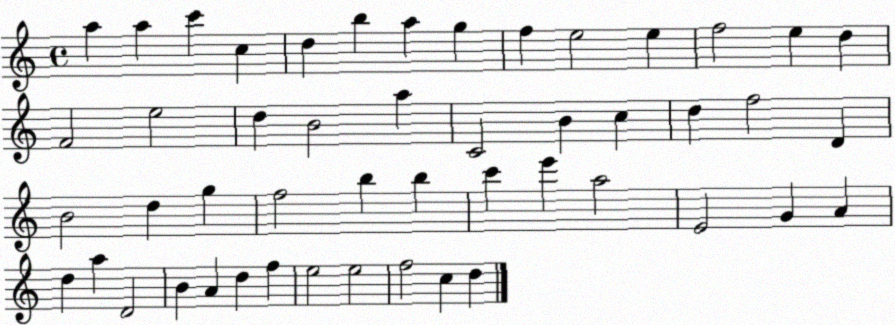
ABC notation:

X:1
T:
M:C
L:1/8
K:C
a2 a2 c'2 c2 | d2 b2 a2 g2 | f2 e4 e2 | f4 e2 d2 |
F4 e4 | d2 B4 a2 | C4 B2 c2 | d2 f4 D2 |
B4 d2 g2 | f4 b2 b2 | c'2 e'2 a4 | E4 G2 A2 |
d2 a2 D4 | B2 A2 d2 f2 | e4 e4 | f4 c2 d2 |]